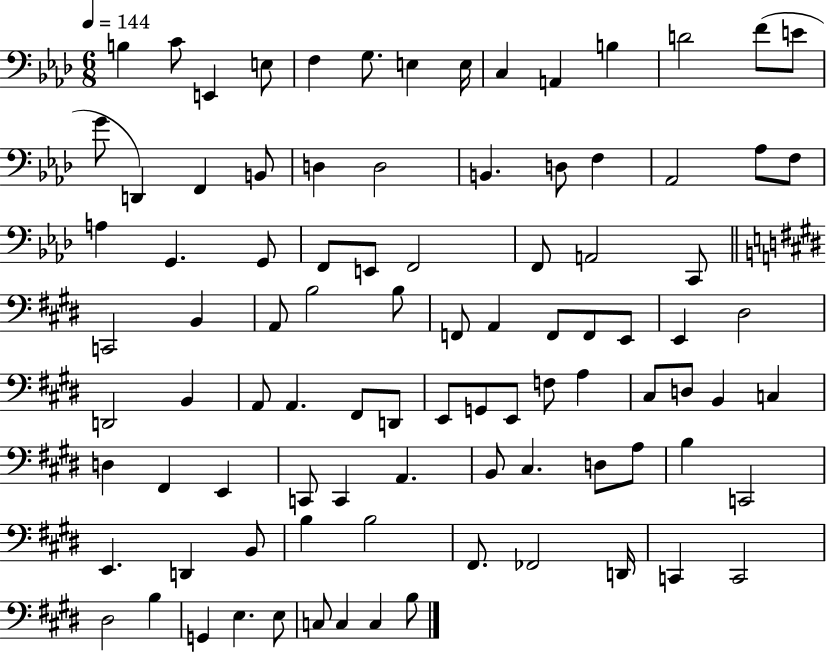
B3/q C4/e E2/q E3/e F3/q G3/e. E3/q E3/s C3/q A2/q B3/q D4/h F4/e E4/e G4/e D2/q F2/q B2/e D3/q D3/h B2/q. D3/e F3/q Ab2/h Ab3/e F3/e A3/q G2/q. G2/e F2/e E2/e F2/h F2/e A2/h C2/e C2/h B2/q A2/e B3/h B3/e F2/e A2/q F2/e F2/e E2/e E2/q D#3/h D2/h B2/q A2/e A2/q. F#2/e D2/e E2/e G2/e E2/e F3/e A3/q C#3/e D3/e B2/q C3/q D3/q F#2/q E2/q C2/e C2/q A2/q. B2/e C#3/q. D3/e A3/e B3/q C2/h E2/q. D2/q B2/e B3/q B3/h F#2/e. Fb2/h D2/s C2/q C2/h D#3/h B3/q G2/q E3/q. E3/e C3/e C3/q C3/q B3/e